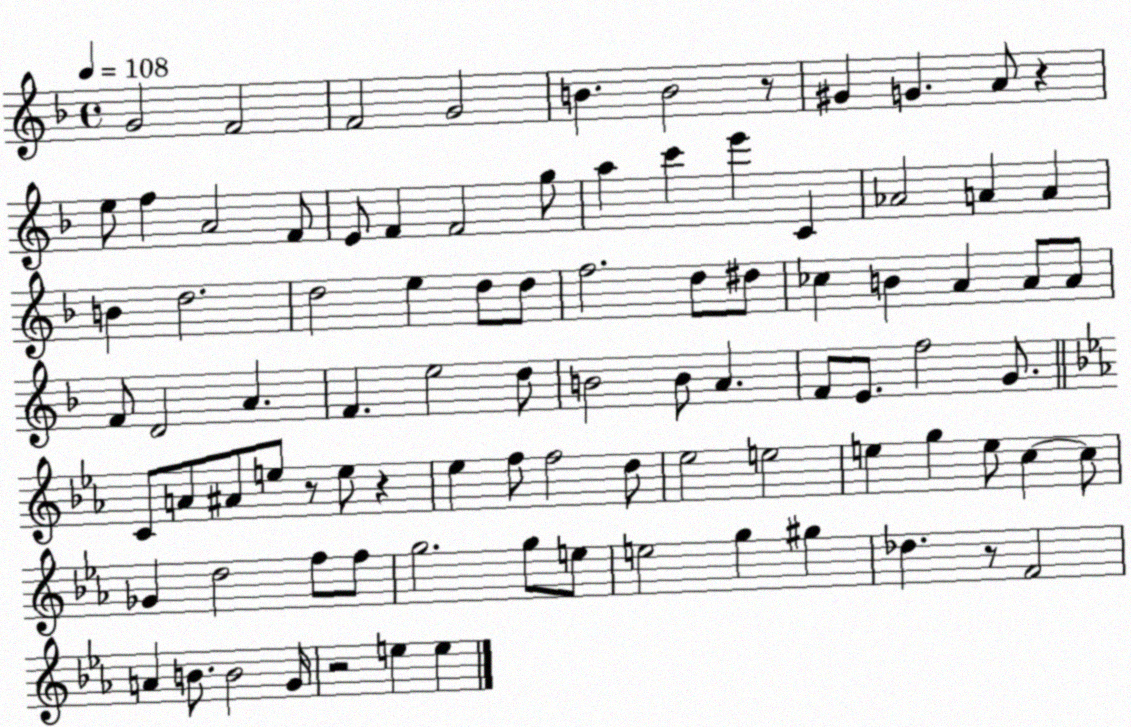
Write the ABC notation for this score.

X:1
T:
M:C
L:1/8
Q:1/4=108
K:F
G4 F4 | F4 G4 | =B3 =B4 z | ^G2 =G3 A z2 |
e f2 A4 F | E F2 F4 g | a2 c'2 e'2 C2 | _A4 =A2 =A2 |
=B2 d6 | d4 e2 d d | f6 d ^d | _c2 =B2 A2 A A |
F D4 A3 | F3 e4 d | =B4 =B A3 | F E3/2 f4 G3/2 ||
K:Cm
C =A ^A =e z =e z2 | e2 f f4 d | e4 =e4 | =e2 g2 =e c2- c |
_G2 d4 f f | g6 g =e | =e4 g2 ^g2 | _d3 z F4 |
=A2 =B3/2 =B4 G/2 | z4 =e2 =e2 |]